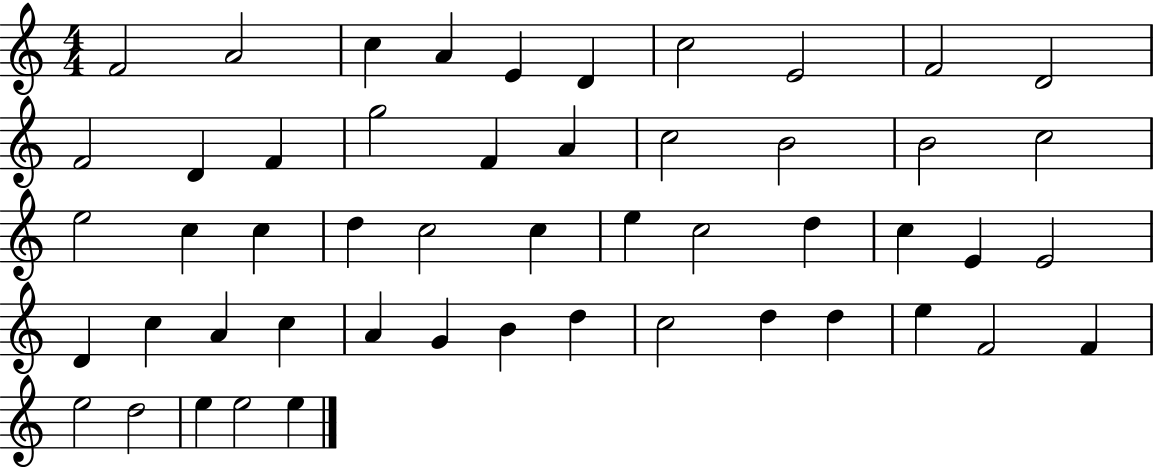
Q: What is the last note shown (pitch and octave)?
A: E5